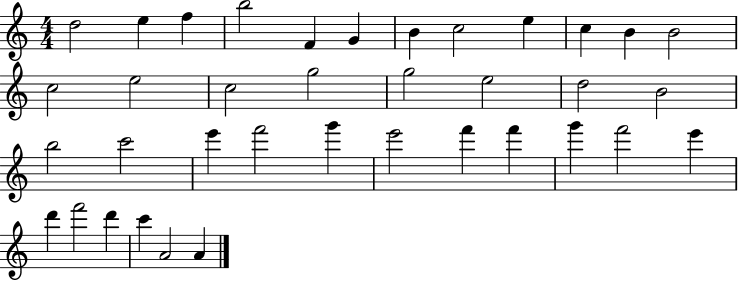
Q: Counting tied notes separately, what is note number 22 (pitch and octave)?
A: C6